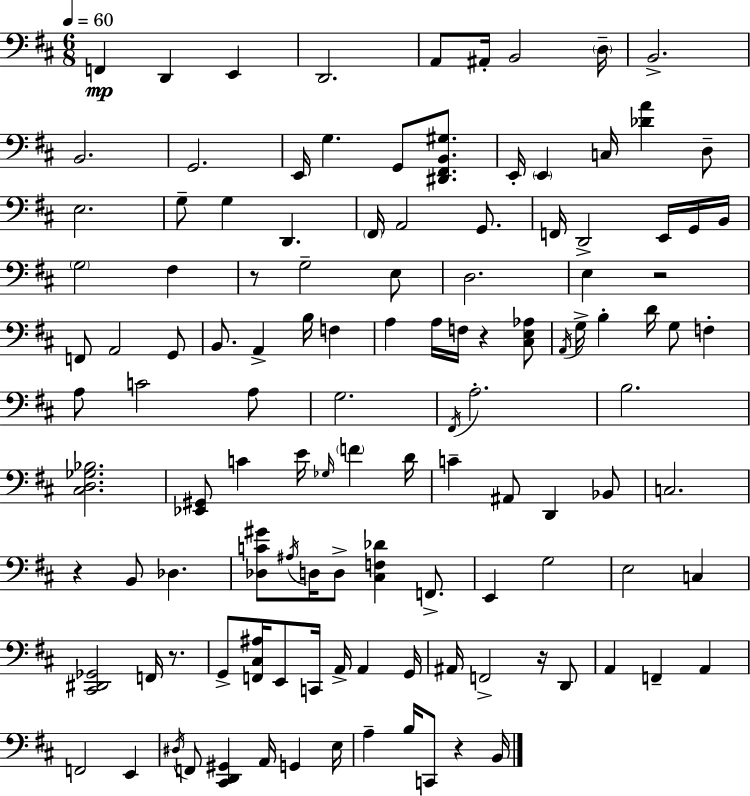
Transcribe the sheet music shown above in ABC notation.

X:1
T:
M:6/8
L:1/8
Q:1/4=60
K:D clef=bass
!mp!=F,,2 D,,2 E,,2 | D,,6 | A,, .^A,,/2 B,,4 !tenuto!D,/2 | !accent!B,,6 |
B,,6 | G,,6 | E,,/2 G,3 G,, [^D,,F,,B,,^G,]3/2 | .E,,/2 E,,2 =C,/2 [_DA]2 !tenuto!=D, |
E,6 | !tenuto!G, G,2 D,,3 | F,,/2 A,,4 G,,3/2 | =F,,/2 !accent!D,,4 E,,/2 G,,/2 B,,/2 |
G,4 F,2 | z !tenuto!G,4 E, | D,6 | E,2 z4 |
=F,, A,,4 G,, | B,,3/2 !accent!A,,2 B,/2 =F,2 | A,2 A,/2 =F,/2 z2 [C,E,_A,] | {/A,,/2} !accent!G,/2 .B,2 D/2 G, .=F,2 |
A, =C4 A, | G,6 | {/F,,/2} .A,6 | B,6 |
[C,D,_G,_B,]6 | [_E,,^G,,] =C2 =E/2 {_G,/2} =F2 D/2 | !tenuto!=C2 ^A,, D,,2 _B,, | =C,6 |
z2 B,, _D,3 | [_D,=C^G] {/^A,/2} =D,/2 !accent!=D, [^C,=F,_D]2 !accent!=F,,3/2 | E,,2 G,4 | E,4 =C,2 |
[C,,^D,,_G,,]4 =F,,/2 z3/2 | !accent!G,, [=F,,C,^A,]/2 E,, =C,,/2 !accent!=A,,/2 =A,,2 G,,/2 | ^A,,/2 !accent!=F,,4 z/2 D,, | A,,2 !tenuto!=F,,2 A,,2 |
=F,,4 E,,2 | {/^D,/2} =F,, [C,,=D,,^G,,]2 A,,/2 =G,,2 E,/2 | !tenuto!A,2 B,/2 =C,, z2 B,,/2 |]